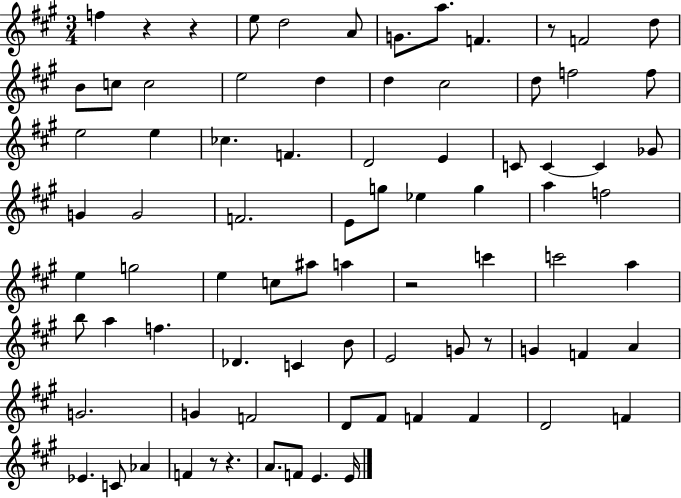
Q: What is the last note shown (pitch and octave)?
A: E4